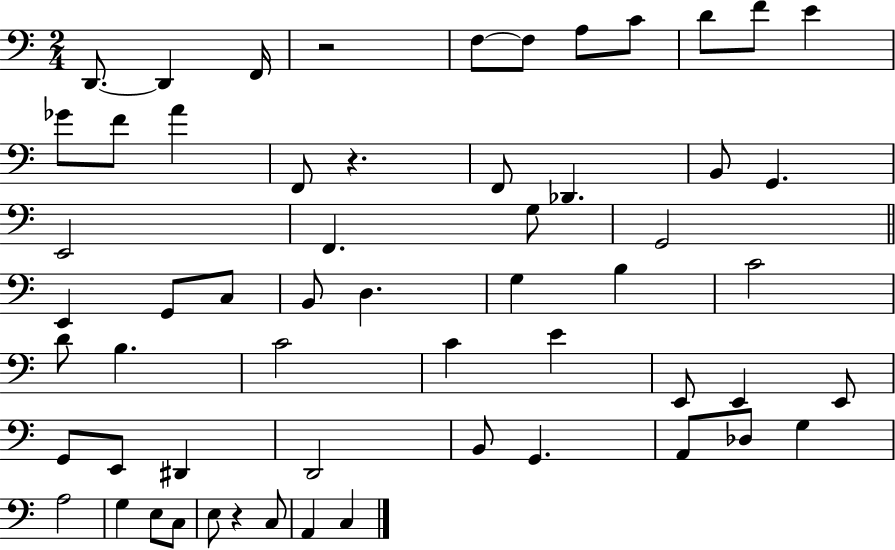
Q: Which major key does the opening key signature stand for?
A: C major